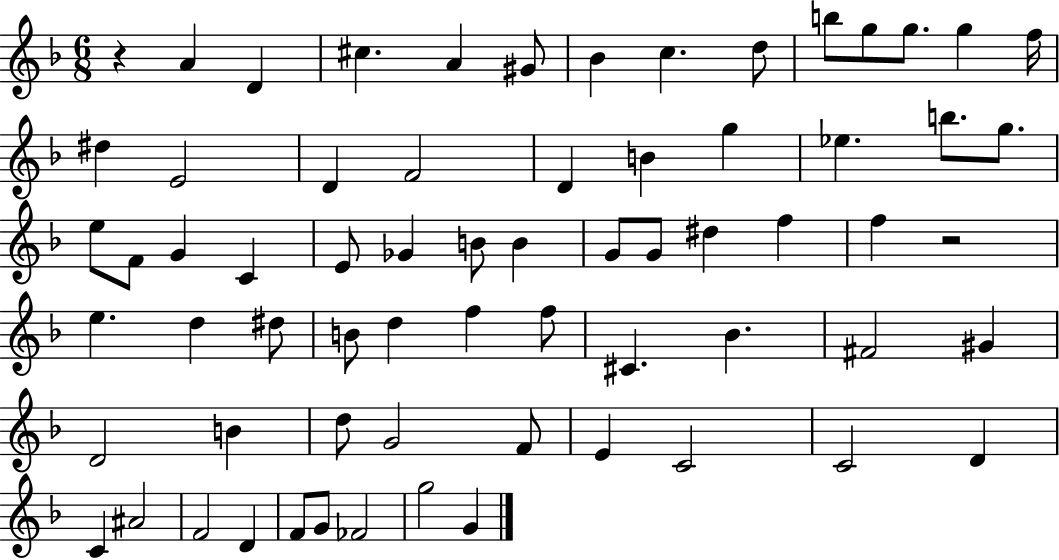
{
  \clef treble
  \numericTimeSignature
  \time 6/8
  \key f \major
  r4 a'4 d'4 | cis''4. a'4 gis'8 | bes'4 c''4. d''8 | b''8 g''8 g''8. g''4 f''16 | \break dis''4 e'2 | d'4 f'2 | d'4 b'4 g''4 | ees''4. b''8. g''8. | \break e''8 f'8 g'4 c'4 | e'8 ges'4 b'8 b'4 | g'8 g'8 dis''4 f''4 | f''4 r2 | \break e''4. d''4 dis''8 | b'8 d''4 f''4 f''8 | cis'4. bes'4. | fis'2 gis'4 | \break d'2 b'4 | d''8 g'2 f'8 | e'4 c'2 | c'2 d'4 | \break c'4 ais'2 | f'2 d'4 | f'8 g'8 fes'2 | g''2 g'4 | \break \bar "|."
}